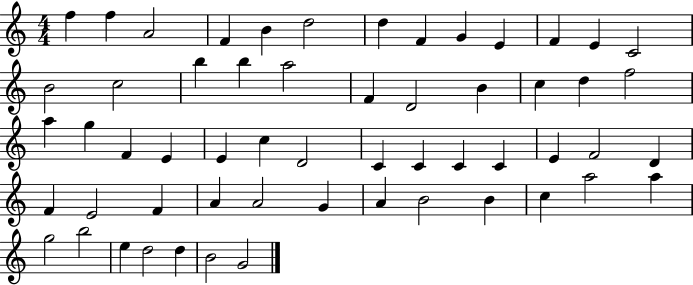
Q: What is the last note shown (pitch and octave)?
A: G4